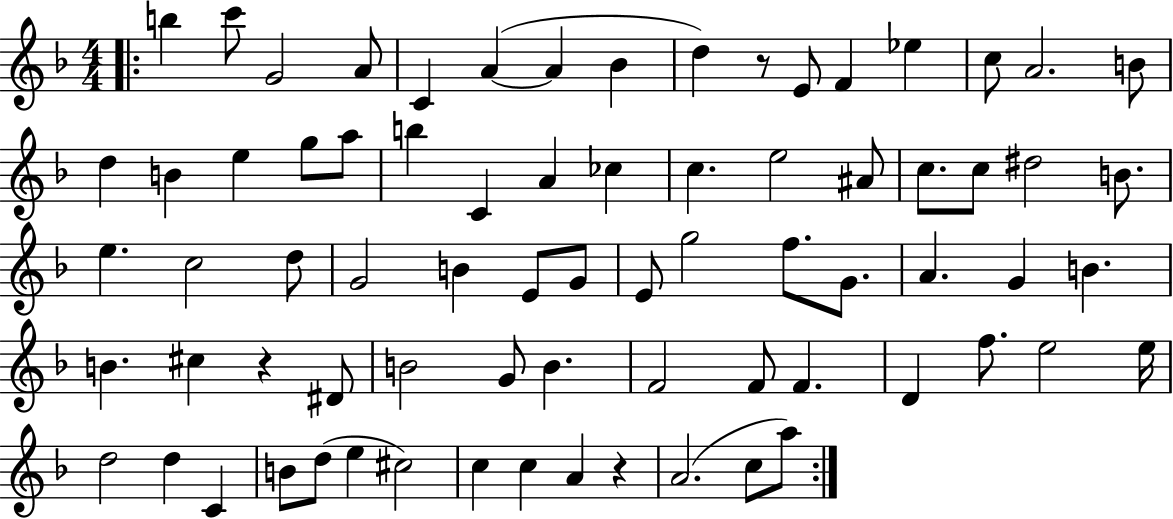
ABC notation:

X:1
T:
M:4/4
L:1/8
K:F
|: =b2 c' G4 A | C2 (A2- A2 B2 | d2) z E F2 _e2 | c A6 =B |
d2 =B2 e2 g a | =b2 C2 A2 _c2 | c3 e4 ^A | c3/2 c ^d4 =B3/2 |
e3 c4 d | G4 =B2 E G | E g4 f3/2 G3/2 | A3 G2 =B3 |
=B3 ^c2 z2 ^D | =B4 G =B3 | F4 F F3 | D2 f3/2 e4 e/2 |
d4 d2 C2 | =B (d e2 ^c4) | c2 c2 A2 z2 | (A6 c a) :|